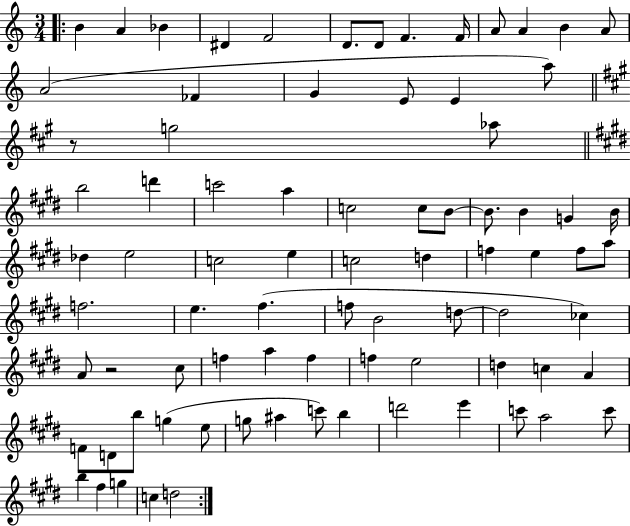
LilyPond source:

{
  \clef treble
  \numericTimeSignature
  \time 3/4
  \key c \major
  \repeat volta 2 { \bar ".|:" b'4 a'4 bes'4 | dis'4 f'2 | d'8. d'8 f'4. f'16 | a'8 a'4 b'4 a'8 | \break a'2( fes'4 | g'4 e'8 e'4 a''8) | \bar "||" \break \key a \major r8 g''2 aes''8 | \bar "||" \break \key e \major b''2 d'''4 | c'''2 a''4 | c''2 c''8 b'8~ | b'8. b'4 g'4 b'16 | \break des''4 e''2 | c''2 e''4 | c''2 d''4 | f''4 e''4 f''8 a''8 | \break f''2. | e''4. fis''4.( | f''8 b'2 d''8~ | d''2 ces''4) | \break a'8 r2 cis''8 | f''4 a''4 f''4 | f''4 e''2 | d''4 c''4 a'4 | \break f'8 d'8 b''8 g''4( e''8 | g''8 ais''4 c'''8) b''4 | d'''2 e'''4 | c'''8 a''2 c'''8 | \break b''4 fis''4 g''4 | c''4 d''2 | }
}